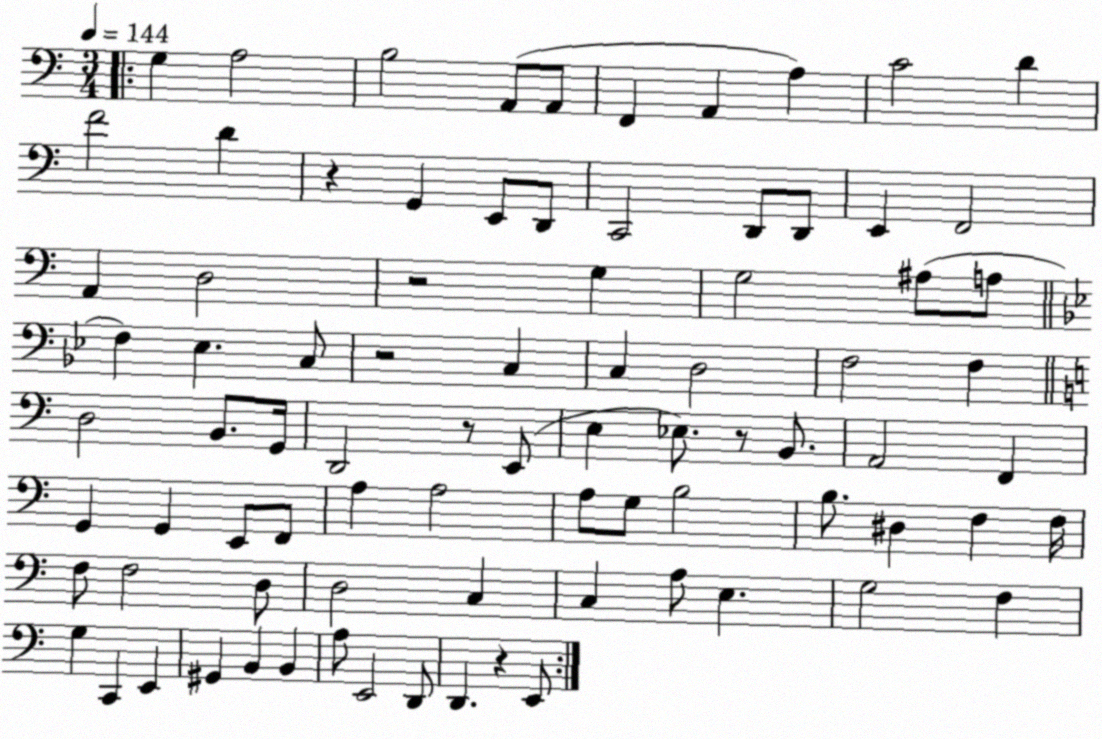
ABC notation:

X:1
T:
M:3/4
L:1/8
Q:1/4=144
K:C clef=bass
|: G,2 A,4 | B,4 (A,, A,, | F,,2 A,,2 A,2) | C4 D2 |
F4 D2 | z2 G,,2 E,, D,, | C,,4 D,, D,, | E,,2 F,,4 |
A,,2 D,4 | z4 G,2 | G,4 (^A, =A, ||
K:Bb clef=bass
F,2) E,3 C, | z4 C,2 | C,2 D,4 | F,4 F,2 ||
K:C clef=bass
D,4 B,,3/2 G,,/2 | D,,4 z (E,, | E,2 _E,3/2) z B,,3/2 | A,,4 F,,2 |
G,,2 G,,2 E,, F,, | A,2 A,4 | A, G, B,4 | B,3/2 ^D,2 F,2 F,/2 |
F, F,4 D, | D,4 C,2 | C,2 A, E,3 | G,4 F,2 |
G,2 C,,2 E,,2 | ^G,,2 B,,2 B,,2 | A, E,,4 D,, | D,,3 z2 E,, :|